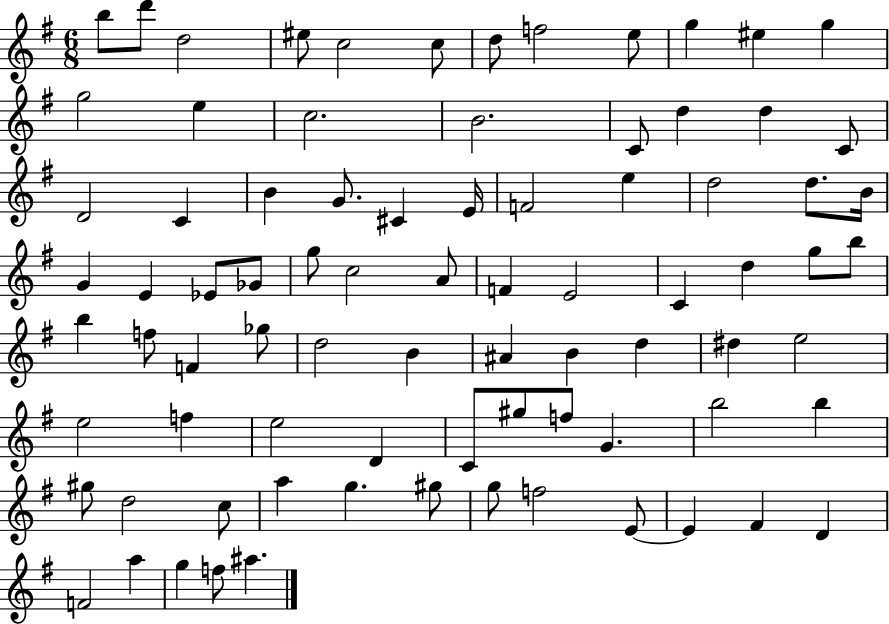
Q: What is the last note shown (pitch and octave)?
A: A#5